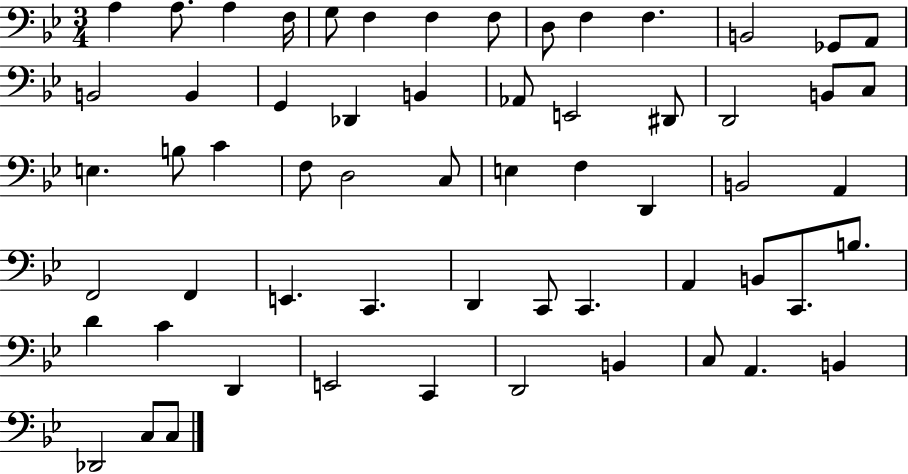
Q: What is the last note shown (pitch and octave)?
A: C3